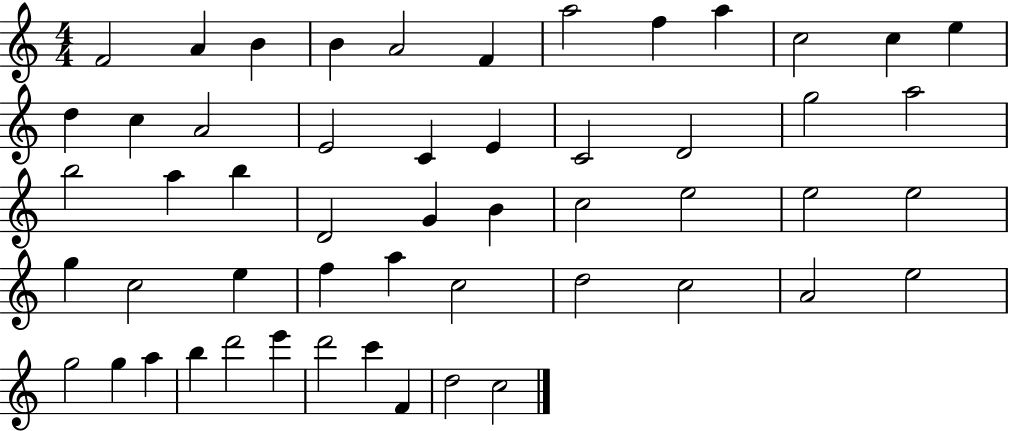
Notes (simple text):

F4/h A4/q B4/q B4/q A4/h F4/q A5/h F5/q A5/q C5/h C5/q E5/q D5/q C5/q A4/h E4/h C4/q E4/q C4/h D4/h G5/h A5/h B5/h A5/q B5/q D4/h G4/q B4/q C5/h E5/h E5/h E5/h G5/q C5/h E5/q F5/q A5/q C5/h D5/h C5/h A4/h E5/h G5/h G5/q A5/q B5/q D6/h E6/q D6/h C6/q F4/q D5/h C5/h